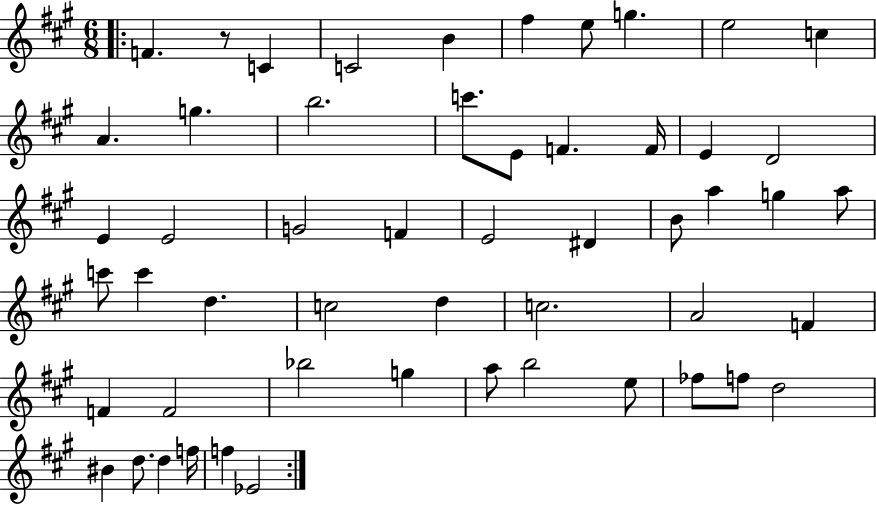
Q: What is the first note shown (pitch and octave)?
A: F4